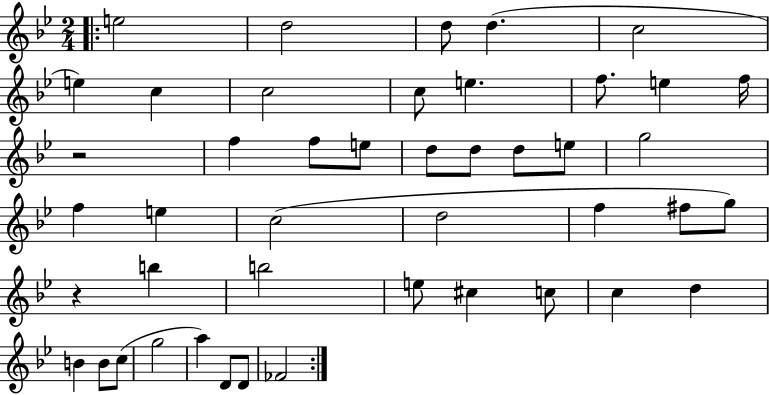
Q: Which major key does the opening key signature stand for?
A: Bb major